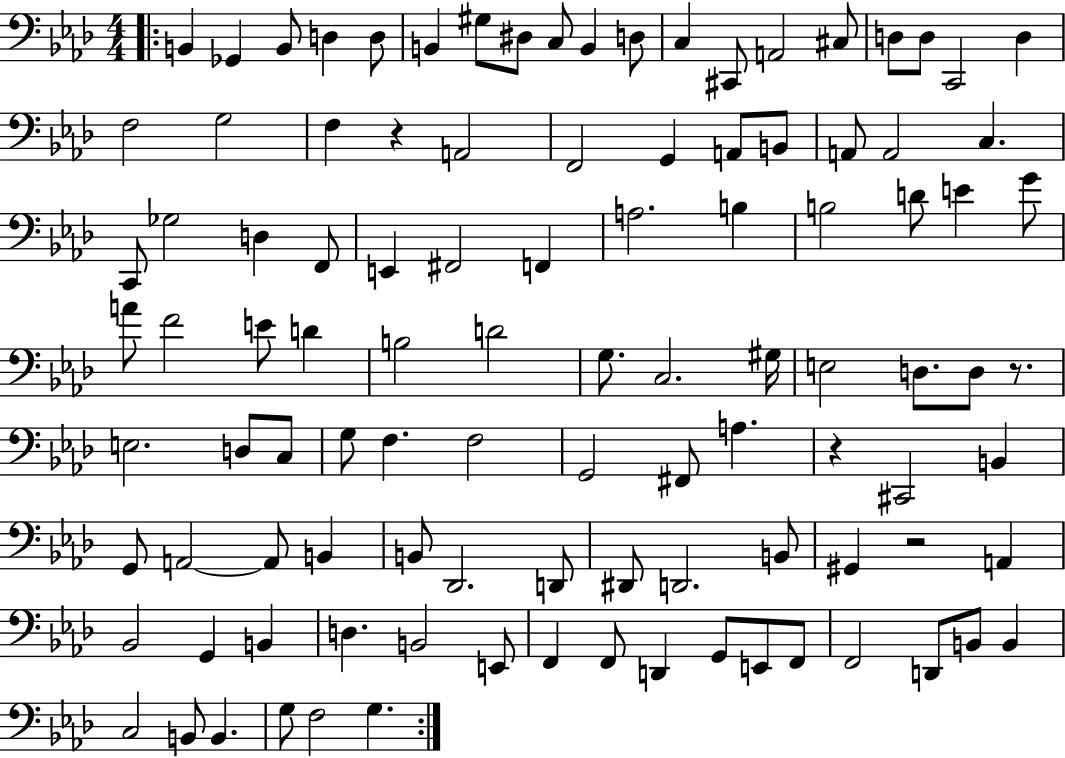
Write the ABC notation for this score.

X:1
T:
M:4/4
L:1/8
K:Ab clef=bass
|: =B,,2 _G,,2 =B,, =D,2 =D, | =B,,2 ^G, ^D, C, =B,,2 =D, | C,2 ^C,, =A,,4 ^C, | =D, =D, C,,4 =D,2 |
F,4 G,4 | F,2 z2 =A,,4 | F,,4 G,,2 =A,, =B,, | =A,, =A,,4 C,3 |
C,, _G,4 =D,2 F,, | =E,,2 ^F,,4 =F,,2 | =A,6 =B,2 | =B,4 =D =E2 G |
=A F4 =E =D2 | =B,4 =D4 | G,3/2 C,6 ^G,/2 | =E,4 =D,3/2 =D, z3/2 |
=E,6 =D, C, | G, F,3 F,4 | G,,4 ^F,, =A,3 | z2 ^C,,4 =B,,2 |
G,, =A,,4- =A,, =B,,2 | =B,, D,,6 =D,, | ^D,, =D,,6 =B,, | ^G,,2 z4 =A,,2 |
B,,4 G,,2 =B,,2 | =D,3 =B,,4 =E,, | F,,2 F,, =D,,2 G,, =E,, F,, | F,,4 =D,, =B,, =B,,2 |
C,4 =B,, =B,,3 | G, F,4 G,3 :|